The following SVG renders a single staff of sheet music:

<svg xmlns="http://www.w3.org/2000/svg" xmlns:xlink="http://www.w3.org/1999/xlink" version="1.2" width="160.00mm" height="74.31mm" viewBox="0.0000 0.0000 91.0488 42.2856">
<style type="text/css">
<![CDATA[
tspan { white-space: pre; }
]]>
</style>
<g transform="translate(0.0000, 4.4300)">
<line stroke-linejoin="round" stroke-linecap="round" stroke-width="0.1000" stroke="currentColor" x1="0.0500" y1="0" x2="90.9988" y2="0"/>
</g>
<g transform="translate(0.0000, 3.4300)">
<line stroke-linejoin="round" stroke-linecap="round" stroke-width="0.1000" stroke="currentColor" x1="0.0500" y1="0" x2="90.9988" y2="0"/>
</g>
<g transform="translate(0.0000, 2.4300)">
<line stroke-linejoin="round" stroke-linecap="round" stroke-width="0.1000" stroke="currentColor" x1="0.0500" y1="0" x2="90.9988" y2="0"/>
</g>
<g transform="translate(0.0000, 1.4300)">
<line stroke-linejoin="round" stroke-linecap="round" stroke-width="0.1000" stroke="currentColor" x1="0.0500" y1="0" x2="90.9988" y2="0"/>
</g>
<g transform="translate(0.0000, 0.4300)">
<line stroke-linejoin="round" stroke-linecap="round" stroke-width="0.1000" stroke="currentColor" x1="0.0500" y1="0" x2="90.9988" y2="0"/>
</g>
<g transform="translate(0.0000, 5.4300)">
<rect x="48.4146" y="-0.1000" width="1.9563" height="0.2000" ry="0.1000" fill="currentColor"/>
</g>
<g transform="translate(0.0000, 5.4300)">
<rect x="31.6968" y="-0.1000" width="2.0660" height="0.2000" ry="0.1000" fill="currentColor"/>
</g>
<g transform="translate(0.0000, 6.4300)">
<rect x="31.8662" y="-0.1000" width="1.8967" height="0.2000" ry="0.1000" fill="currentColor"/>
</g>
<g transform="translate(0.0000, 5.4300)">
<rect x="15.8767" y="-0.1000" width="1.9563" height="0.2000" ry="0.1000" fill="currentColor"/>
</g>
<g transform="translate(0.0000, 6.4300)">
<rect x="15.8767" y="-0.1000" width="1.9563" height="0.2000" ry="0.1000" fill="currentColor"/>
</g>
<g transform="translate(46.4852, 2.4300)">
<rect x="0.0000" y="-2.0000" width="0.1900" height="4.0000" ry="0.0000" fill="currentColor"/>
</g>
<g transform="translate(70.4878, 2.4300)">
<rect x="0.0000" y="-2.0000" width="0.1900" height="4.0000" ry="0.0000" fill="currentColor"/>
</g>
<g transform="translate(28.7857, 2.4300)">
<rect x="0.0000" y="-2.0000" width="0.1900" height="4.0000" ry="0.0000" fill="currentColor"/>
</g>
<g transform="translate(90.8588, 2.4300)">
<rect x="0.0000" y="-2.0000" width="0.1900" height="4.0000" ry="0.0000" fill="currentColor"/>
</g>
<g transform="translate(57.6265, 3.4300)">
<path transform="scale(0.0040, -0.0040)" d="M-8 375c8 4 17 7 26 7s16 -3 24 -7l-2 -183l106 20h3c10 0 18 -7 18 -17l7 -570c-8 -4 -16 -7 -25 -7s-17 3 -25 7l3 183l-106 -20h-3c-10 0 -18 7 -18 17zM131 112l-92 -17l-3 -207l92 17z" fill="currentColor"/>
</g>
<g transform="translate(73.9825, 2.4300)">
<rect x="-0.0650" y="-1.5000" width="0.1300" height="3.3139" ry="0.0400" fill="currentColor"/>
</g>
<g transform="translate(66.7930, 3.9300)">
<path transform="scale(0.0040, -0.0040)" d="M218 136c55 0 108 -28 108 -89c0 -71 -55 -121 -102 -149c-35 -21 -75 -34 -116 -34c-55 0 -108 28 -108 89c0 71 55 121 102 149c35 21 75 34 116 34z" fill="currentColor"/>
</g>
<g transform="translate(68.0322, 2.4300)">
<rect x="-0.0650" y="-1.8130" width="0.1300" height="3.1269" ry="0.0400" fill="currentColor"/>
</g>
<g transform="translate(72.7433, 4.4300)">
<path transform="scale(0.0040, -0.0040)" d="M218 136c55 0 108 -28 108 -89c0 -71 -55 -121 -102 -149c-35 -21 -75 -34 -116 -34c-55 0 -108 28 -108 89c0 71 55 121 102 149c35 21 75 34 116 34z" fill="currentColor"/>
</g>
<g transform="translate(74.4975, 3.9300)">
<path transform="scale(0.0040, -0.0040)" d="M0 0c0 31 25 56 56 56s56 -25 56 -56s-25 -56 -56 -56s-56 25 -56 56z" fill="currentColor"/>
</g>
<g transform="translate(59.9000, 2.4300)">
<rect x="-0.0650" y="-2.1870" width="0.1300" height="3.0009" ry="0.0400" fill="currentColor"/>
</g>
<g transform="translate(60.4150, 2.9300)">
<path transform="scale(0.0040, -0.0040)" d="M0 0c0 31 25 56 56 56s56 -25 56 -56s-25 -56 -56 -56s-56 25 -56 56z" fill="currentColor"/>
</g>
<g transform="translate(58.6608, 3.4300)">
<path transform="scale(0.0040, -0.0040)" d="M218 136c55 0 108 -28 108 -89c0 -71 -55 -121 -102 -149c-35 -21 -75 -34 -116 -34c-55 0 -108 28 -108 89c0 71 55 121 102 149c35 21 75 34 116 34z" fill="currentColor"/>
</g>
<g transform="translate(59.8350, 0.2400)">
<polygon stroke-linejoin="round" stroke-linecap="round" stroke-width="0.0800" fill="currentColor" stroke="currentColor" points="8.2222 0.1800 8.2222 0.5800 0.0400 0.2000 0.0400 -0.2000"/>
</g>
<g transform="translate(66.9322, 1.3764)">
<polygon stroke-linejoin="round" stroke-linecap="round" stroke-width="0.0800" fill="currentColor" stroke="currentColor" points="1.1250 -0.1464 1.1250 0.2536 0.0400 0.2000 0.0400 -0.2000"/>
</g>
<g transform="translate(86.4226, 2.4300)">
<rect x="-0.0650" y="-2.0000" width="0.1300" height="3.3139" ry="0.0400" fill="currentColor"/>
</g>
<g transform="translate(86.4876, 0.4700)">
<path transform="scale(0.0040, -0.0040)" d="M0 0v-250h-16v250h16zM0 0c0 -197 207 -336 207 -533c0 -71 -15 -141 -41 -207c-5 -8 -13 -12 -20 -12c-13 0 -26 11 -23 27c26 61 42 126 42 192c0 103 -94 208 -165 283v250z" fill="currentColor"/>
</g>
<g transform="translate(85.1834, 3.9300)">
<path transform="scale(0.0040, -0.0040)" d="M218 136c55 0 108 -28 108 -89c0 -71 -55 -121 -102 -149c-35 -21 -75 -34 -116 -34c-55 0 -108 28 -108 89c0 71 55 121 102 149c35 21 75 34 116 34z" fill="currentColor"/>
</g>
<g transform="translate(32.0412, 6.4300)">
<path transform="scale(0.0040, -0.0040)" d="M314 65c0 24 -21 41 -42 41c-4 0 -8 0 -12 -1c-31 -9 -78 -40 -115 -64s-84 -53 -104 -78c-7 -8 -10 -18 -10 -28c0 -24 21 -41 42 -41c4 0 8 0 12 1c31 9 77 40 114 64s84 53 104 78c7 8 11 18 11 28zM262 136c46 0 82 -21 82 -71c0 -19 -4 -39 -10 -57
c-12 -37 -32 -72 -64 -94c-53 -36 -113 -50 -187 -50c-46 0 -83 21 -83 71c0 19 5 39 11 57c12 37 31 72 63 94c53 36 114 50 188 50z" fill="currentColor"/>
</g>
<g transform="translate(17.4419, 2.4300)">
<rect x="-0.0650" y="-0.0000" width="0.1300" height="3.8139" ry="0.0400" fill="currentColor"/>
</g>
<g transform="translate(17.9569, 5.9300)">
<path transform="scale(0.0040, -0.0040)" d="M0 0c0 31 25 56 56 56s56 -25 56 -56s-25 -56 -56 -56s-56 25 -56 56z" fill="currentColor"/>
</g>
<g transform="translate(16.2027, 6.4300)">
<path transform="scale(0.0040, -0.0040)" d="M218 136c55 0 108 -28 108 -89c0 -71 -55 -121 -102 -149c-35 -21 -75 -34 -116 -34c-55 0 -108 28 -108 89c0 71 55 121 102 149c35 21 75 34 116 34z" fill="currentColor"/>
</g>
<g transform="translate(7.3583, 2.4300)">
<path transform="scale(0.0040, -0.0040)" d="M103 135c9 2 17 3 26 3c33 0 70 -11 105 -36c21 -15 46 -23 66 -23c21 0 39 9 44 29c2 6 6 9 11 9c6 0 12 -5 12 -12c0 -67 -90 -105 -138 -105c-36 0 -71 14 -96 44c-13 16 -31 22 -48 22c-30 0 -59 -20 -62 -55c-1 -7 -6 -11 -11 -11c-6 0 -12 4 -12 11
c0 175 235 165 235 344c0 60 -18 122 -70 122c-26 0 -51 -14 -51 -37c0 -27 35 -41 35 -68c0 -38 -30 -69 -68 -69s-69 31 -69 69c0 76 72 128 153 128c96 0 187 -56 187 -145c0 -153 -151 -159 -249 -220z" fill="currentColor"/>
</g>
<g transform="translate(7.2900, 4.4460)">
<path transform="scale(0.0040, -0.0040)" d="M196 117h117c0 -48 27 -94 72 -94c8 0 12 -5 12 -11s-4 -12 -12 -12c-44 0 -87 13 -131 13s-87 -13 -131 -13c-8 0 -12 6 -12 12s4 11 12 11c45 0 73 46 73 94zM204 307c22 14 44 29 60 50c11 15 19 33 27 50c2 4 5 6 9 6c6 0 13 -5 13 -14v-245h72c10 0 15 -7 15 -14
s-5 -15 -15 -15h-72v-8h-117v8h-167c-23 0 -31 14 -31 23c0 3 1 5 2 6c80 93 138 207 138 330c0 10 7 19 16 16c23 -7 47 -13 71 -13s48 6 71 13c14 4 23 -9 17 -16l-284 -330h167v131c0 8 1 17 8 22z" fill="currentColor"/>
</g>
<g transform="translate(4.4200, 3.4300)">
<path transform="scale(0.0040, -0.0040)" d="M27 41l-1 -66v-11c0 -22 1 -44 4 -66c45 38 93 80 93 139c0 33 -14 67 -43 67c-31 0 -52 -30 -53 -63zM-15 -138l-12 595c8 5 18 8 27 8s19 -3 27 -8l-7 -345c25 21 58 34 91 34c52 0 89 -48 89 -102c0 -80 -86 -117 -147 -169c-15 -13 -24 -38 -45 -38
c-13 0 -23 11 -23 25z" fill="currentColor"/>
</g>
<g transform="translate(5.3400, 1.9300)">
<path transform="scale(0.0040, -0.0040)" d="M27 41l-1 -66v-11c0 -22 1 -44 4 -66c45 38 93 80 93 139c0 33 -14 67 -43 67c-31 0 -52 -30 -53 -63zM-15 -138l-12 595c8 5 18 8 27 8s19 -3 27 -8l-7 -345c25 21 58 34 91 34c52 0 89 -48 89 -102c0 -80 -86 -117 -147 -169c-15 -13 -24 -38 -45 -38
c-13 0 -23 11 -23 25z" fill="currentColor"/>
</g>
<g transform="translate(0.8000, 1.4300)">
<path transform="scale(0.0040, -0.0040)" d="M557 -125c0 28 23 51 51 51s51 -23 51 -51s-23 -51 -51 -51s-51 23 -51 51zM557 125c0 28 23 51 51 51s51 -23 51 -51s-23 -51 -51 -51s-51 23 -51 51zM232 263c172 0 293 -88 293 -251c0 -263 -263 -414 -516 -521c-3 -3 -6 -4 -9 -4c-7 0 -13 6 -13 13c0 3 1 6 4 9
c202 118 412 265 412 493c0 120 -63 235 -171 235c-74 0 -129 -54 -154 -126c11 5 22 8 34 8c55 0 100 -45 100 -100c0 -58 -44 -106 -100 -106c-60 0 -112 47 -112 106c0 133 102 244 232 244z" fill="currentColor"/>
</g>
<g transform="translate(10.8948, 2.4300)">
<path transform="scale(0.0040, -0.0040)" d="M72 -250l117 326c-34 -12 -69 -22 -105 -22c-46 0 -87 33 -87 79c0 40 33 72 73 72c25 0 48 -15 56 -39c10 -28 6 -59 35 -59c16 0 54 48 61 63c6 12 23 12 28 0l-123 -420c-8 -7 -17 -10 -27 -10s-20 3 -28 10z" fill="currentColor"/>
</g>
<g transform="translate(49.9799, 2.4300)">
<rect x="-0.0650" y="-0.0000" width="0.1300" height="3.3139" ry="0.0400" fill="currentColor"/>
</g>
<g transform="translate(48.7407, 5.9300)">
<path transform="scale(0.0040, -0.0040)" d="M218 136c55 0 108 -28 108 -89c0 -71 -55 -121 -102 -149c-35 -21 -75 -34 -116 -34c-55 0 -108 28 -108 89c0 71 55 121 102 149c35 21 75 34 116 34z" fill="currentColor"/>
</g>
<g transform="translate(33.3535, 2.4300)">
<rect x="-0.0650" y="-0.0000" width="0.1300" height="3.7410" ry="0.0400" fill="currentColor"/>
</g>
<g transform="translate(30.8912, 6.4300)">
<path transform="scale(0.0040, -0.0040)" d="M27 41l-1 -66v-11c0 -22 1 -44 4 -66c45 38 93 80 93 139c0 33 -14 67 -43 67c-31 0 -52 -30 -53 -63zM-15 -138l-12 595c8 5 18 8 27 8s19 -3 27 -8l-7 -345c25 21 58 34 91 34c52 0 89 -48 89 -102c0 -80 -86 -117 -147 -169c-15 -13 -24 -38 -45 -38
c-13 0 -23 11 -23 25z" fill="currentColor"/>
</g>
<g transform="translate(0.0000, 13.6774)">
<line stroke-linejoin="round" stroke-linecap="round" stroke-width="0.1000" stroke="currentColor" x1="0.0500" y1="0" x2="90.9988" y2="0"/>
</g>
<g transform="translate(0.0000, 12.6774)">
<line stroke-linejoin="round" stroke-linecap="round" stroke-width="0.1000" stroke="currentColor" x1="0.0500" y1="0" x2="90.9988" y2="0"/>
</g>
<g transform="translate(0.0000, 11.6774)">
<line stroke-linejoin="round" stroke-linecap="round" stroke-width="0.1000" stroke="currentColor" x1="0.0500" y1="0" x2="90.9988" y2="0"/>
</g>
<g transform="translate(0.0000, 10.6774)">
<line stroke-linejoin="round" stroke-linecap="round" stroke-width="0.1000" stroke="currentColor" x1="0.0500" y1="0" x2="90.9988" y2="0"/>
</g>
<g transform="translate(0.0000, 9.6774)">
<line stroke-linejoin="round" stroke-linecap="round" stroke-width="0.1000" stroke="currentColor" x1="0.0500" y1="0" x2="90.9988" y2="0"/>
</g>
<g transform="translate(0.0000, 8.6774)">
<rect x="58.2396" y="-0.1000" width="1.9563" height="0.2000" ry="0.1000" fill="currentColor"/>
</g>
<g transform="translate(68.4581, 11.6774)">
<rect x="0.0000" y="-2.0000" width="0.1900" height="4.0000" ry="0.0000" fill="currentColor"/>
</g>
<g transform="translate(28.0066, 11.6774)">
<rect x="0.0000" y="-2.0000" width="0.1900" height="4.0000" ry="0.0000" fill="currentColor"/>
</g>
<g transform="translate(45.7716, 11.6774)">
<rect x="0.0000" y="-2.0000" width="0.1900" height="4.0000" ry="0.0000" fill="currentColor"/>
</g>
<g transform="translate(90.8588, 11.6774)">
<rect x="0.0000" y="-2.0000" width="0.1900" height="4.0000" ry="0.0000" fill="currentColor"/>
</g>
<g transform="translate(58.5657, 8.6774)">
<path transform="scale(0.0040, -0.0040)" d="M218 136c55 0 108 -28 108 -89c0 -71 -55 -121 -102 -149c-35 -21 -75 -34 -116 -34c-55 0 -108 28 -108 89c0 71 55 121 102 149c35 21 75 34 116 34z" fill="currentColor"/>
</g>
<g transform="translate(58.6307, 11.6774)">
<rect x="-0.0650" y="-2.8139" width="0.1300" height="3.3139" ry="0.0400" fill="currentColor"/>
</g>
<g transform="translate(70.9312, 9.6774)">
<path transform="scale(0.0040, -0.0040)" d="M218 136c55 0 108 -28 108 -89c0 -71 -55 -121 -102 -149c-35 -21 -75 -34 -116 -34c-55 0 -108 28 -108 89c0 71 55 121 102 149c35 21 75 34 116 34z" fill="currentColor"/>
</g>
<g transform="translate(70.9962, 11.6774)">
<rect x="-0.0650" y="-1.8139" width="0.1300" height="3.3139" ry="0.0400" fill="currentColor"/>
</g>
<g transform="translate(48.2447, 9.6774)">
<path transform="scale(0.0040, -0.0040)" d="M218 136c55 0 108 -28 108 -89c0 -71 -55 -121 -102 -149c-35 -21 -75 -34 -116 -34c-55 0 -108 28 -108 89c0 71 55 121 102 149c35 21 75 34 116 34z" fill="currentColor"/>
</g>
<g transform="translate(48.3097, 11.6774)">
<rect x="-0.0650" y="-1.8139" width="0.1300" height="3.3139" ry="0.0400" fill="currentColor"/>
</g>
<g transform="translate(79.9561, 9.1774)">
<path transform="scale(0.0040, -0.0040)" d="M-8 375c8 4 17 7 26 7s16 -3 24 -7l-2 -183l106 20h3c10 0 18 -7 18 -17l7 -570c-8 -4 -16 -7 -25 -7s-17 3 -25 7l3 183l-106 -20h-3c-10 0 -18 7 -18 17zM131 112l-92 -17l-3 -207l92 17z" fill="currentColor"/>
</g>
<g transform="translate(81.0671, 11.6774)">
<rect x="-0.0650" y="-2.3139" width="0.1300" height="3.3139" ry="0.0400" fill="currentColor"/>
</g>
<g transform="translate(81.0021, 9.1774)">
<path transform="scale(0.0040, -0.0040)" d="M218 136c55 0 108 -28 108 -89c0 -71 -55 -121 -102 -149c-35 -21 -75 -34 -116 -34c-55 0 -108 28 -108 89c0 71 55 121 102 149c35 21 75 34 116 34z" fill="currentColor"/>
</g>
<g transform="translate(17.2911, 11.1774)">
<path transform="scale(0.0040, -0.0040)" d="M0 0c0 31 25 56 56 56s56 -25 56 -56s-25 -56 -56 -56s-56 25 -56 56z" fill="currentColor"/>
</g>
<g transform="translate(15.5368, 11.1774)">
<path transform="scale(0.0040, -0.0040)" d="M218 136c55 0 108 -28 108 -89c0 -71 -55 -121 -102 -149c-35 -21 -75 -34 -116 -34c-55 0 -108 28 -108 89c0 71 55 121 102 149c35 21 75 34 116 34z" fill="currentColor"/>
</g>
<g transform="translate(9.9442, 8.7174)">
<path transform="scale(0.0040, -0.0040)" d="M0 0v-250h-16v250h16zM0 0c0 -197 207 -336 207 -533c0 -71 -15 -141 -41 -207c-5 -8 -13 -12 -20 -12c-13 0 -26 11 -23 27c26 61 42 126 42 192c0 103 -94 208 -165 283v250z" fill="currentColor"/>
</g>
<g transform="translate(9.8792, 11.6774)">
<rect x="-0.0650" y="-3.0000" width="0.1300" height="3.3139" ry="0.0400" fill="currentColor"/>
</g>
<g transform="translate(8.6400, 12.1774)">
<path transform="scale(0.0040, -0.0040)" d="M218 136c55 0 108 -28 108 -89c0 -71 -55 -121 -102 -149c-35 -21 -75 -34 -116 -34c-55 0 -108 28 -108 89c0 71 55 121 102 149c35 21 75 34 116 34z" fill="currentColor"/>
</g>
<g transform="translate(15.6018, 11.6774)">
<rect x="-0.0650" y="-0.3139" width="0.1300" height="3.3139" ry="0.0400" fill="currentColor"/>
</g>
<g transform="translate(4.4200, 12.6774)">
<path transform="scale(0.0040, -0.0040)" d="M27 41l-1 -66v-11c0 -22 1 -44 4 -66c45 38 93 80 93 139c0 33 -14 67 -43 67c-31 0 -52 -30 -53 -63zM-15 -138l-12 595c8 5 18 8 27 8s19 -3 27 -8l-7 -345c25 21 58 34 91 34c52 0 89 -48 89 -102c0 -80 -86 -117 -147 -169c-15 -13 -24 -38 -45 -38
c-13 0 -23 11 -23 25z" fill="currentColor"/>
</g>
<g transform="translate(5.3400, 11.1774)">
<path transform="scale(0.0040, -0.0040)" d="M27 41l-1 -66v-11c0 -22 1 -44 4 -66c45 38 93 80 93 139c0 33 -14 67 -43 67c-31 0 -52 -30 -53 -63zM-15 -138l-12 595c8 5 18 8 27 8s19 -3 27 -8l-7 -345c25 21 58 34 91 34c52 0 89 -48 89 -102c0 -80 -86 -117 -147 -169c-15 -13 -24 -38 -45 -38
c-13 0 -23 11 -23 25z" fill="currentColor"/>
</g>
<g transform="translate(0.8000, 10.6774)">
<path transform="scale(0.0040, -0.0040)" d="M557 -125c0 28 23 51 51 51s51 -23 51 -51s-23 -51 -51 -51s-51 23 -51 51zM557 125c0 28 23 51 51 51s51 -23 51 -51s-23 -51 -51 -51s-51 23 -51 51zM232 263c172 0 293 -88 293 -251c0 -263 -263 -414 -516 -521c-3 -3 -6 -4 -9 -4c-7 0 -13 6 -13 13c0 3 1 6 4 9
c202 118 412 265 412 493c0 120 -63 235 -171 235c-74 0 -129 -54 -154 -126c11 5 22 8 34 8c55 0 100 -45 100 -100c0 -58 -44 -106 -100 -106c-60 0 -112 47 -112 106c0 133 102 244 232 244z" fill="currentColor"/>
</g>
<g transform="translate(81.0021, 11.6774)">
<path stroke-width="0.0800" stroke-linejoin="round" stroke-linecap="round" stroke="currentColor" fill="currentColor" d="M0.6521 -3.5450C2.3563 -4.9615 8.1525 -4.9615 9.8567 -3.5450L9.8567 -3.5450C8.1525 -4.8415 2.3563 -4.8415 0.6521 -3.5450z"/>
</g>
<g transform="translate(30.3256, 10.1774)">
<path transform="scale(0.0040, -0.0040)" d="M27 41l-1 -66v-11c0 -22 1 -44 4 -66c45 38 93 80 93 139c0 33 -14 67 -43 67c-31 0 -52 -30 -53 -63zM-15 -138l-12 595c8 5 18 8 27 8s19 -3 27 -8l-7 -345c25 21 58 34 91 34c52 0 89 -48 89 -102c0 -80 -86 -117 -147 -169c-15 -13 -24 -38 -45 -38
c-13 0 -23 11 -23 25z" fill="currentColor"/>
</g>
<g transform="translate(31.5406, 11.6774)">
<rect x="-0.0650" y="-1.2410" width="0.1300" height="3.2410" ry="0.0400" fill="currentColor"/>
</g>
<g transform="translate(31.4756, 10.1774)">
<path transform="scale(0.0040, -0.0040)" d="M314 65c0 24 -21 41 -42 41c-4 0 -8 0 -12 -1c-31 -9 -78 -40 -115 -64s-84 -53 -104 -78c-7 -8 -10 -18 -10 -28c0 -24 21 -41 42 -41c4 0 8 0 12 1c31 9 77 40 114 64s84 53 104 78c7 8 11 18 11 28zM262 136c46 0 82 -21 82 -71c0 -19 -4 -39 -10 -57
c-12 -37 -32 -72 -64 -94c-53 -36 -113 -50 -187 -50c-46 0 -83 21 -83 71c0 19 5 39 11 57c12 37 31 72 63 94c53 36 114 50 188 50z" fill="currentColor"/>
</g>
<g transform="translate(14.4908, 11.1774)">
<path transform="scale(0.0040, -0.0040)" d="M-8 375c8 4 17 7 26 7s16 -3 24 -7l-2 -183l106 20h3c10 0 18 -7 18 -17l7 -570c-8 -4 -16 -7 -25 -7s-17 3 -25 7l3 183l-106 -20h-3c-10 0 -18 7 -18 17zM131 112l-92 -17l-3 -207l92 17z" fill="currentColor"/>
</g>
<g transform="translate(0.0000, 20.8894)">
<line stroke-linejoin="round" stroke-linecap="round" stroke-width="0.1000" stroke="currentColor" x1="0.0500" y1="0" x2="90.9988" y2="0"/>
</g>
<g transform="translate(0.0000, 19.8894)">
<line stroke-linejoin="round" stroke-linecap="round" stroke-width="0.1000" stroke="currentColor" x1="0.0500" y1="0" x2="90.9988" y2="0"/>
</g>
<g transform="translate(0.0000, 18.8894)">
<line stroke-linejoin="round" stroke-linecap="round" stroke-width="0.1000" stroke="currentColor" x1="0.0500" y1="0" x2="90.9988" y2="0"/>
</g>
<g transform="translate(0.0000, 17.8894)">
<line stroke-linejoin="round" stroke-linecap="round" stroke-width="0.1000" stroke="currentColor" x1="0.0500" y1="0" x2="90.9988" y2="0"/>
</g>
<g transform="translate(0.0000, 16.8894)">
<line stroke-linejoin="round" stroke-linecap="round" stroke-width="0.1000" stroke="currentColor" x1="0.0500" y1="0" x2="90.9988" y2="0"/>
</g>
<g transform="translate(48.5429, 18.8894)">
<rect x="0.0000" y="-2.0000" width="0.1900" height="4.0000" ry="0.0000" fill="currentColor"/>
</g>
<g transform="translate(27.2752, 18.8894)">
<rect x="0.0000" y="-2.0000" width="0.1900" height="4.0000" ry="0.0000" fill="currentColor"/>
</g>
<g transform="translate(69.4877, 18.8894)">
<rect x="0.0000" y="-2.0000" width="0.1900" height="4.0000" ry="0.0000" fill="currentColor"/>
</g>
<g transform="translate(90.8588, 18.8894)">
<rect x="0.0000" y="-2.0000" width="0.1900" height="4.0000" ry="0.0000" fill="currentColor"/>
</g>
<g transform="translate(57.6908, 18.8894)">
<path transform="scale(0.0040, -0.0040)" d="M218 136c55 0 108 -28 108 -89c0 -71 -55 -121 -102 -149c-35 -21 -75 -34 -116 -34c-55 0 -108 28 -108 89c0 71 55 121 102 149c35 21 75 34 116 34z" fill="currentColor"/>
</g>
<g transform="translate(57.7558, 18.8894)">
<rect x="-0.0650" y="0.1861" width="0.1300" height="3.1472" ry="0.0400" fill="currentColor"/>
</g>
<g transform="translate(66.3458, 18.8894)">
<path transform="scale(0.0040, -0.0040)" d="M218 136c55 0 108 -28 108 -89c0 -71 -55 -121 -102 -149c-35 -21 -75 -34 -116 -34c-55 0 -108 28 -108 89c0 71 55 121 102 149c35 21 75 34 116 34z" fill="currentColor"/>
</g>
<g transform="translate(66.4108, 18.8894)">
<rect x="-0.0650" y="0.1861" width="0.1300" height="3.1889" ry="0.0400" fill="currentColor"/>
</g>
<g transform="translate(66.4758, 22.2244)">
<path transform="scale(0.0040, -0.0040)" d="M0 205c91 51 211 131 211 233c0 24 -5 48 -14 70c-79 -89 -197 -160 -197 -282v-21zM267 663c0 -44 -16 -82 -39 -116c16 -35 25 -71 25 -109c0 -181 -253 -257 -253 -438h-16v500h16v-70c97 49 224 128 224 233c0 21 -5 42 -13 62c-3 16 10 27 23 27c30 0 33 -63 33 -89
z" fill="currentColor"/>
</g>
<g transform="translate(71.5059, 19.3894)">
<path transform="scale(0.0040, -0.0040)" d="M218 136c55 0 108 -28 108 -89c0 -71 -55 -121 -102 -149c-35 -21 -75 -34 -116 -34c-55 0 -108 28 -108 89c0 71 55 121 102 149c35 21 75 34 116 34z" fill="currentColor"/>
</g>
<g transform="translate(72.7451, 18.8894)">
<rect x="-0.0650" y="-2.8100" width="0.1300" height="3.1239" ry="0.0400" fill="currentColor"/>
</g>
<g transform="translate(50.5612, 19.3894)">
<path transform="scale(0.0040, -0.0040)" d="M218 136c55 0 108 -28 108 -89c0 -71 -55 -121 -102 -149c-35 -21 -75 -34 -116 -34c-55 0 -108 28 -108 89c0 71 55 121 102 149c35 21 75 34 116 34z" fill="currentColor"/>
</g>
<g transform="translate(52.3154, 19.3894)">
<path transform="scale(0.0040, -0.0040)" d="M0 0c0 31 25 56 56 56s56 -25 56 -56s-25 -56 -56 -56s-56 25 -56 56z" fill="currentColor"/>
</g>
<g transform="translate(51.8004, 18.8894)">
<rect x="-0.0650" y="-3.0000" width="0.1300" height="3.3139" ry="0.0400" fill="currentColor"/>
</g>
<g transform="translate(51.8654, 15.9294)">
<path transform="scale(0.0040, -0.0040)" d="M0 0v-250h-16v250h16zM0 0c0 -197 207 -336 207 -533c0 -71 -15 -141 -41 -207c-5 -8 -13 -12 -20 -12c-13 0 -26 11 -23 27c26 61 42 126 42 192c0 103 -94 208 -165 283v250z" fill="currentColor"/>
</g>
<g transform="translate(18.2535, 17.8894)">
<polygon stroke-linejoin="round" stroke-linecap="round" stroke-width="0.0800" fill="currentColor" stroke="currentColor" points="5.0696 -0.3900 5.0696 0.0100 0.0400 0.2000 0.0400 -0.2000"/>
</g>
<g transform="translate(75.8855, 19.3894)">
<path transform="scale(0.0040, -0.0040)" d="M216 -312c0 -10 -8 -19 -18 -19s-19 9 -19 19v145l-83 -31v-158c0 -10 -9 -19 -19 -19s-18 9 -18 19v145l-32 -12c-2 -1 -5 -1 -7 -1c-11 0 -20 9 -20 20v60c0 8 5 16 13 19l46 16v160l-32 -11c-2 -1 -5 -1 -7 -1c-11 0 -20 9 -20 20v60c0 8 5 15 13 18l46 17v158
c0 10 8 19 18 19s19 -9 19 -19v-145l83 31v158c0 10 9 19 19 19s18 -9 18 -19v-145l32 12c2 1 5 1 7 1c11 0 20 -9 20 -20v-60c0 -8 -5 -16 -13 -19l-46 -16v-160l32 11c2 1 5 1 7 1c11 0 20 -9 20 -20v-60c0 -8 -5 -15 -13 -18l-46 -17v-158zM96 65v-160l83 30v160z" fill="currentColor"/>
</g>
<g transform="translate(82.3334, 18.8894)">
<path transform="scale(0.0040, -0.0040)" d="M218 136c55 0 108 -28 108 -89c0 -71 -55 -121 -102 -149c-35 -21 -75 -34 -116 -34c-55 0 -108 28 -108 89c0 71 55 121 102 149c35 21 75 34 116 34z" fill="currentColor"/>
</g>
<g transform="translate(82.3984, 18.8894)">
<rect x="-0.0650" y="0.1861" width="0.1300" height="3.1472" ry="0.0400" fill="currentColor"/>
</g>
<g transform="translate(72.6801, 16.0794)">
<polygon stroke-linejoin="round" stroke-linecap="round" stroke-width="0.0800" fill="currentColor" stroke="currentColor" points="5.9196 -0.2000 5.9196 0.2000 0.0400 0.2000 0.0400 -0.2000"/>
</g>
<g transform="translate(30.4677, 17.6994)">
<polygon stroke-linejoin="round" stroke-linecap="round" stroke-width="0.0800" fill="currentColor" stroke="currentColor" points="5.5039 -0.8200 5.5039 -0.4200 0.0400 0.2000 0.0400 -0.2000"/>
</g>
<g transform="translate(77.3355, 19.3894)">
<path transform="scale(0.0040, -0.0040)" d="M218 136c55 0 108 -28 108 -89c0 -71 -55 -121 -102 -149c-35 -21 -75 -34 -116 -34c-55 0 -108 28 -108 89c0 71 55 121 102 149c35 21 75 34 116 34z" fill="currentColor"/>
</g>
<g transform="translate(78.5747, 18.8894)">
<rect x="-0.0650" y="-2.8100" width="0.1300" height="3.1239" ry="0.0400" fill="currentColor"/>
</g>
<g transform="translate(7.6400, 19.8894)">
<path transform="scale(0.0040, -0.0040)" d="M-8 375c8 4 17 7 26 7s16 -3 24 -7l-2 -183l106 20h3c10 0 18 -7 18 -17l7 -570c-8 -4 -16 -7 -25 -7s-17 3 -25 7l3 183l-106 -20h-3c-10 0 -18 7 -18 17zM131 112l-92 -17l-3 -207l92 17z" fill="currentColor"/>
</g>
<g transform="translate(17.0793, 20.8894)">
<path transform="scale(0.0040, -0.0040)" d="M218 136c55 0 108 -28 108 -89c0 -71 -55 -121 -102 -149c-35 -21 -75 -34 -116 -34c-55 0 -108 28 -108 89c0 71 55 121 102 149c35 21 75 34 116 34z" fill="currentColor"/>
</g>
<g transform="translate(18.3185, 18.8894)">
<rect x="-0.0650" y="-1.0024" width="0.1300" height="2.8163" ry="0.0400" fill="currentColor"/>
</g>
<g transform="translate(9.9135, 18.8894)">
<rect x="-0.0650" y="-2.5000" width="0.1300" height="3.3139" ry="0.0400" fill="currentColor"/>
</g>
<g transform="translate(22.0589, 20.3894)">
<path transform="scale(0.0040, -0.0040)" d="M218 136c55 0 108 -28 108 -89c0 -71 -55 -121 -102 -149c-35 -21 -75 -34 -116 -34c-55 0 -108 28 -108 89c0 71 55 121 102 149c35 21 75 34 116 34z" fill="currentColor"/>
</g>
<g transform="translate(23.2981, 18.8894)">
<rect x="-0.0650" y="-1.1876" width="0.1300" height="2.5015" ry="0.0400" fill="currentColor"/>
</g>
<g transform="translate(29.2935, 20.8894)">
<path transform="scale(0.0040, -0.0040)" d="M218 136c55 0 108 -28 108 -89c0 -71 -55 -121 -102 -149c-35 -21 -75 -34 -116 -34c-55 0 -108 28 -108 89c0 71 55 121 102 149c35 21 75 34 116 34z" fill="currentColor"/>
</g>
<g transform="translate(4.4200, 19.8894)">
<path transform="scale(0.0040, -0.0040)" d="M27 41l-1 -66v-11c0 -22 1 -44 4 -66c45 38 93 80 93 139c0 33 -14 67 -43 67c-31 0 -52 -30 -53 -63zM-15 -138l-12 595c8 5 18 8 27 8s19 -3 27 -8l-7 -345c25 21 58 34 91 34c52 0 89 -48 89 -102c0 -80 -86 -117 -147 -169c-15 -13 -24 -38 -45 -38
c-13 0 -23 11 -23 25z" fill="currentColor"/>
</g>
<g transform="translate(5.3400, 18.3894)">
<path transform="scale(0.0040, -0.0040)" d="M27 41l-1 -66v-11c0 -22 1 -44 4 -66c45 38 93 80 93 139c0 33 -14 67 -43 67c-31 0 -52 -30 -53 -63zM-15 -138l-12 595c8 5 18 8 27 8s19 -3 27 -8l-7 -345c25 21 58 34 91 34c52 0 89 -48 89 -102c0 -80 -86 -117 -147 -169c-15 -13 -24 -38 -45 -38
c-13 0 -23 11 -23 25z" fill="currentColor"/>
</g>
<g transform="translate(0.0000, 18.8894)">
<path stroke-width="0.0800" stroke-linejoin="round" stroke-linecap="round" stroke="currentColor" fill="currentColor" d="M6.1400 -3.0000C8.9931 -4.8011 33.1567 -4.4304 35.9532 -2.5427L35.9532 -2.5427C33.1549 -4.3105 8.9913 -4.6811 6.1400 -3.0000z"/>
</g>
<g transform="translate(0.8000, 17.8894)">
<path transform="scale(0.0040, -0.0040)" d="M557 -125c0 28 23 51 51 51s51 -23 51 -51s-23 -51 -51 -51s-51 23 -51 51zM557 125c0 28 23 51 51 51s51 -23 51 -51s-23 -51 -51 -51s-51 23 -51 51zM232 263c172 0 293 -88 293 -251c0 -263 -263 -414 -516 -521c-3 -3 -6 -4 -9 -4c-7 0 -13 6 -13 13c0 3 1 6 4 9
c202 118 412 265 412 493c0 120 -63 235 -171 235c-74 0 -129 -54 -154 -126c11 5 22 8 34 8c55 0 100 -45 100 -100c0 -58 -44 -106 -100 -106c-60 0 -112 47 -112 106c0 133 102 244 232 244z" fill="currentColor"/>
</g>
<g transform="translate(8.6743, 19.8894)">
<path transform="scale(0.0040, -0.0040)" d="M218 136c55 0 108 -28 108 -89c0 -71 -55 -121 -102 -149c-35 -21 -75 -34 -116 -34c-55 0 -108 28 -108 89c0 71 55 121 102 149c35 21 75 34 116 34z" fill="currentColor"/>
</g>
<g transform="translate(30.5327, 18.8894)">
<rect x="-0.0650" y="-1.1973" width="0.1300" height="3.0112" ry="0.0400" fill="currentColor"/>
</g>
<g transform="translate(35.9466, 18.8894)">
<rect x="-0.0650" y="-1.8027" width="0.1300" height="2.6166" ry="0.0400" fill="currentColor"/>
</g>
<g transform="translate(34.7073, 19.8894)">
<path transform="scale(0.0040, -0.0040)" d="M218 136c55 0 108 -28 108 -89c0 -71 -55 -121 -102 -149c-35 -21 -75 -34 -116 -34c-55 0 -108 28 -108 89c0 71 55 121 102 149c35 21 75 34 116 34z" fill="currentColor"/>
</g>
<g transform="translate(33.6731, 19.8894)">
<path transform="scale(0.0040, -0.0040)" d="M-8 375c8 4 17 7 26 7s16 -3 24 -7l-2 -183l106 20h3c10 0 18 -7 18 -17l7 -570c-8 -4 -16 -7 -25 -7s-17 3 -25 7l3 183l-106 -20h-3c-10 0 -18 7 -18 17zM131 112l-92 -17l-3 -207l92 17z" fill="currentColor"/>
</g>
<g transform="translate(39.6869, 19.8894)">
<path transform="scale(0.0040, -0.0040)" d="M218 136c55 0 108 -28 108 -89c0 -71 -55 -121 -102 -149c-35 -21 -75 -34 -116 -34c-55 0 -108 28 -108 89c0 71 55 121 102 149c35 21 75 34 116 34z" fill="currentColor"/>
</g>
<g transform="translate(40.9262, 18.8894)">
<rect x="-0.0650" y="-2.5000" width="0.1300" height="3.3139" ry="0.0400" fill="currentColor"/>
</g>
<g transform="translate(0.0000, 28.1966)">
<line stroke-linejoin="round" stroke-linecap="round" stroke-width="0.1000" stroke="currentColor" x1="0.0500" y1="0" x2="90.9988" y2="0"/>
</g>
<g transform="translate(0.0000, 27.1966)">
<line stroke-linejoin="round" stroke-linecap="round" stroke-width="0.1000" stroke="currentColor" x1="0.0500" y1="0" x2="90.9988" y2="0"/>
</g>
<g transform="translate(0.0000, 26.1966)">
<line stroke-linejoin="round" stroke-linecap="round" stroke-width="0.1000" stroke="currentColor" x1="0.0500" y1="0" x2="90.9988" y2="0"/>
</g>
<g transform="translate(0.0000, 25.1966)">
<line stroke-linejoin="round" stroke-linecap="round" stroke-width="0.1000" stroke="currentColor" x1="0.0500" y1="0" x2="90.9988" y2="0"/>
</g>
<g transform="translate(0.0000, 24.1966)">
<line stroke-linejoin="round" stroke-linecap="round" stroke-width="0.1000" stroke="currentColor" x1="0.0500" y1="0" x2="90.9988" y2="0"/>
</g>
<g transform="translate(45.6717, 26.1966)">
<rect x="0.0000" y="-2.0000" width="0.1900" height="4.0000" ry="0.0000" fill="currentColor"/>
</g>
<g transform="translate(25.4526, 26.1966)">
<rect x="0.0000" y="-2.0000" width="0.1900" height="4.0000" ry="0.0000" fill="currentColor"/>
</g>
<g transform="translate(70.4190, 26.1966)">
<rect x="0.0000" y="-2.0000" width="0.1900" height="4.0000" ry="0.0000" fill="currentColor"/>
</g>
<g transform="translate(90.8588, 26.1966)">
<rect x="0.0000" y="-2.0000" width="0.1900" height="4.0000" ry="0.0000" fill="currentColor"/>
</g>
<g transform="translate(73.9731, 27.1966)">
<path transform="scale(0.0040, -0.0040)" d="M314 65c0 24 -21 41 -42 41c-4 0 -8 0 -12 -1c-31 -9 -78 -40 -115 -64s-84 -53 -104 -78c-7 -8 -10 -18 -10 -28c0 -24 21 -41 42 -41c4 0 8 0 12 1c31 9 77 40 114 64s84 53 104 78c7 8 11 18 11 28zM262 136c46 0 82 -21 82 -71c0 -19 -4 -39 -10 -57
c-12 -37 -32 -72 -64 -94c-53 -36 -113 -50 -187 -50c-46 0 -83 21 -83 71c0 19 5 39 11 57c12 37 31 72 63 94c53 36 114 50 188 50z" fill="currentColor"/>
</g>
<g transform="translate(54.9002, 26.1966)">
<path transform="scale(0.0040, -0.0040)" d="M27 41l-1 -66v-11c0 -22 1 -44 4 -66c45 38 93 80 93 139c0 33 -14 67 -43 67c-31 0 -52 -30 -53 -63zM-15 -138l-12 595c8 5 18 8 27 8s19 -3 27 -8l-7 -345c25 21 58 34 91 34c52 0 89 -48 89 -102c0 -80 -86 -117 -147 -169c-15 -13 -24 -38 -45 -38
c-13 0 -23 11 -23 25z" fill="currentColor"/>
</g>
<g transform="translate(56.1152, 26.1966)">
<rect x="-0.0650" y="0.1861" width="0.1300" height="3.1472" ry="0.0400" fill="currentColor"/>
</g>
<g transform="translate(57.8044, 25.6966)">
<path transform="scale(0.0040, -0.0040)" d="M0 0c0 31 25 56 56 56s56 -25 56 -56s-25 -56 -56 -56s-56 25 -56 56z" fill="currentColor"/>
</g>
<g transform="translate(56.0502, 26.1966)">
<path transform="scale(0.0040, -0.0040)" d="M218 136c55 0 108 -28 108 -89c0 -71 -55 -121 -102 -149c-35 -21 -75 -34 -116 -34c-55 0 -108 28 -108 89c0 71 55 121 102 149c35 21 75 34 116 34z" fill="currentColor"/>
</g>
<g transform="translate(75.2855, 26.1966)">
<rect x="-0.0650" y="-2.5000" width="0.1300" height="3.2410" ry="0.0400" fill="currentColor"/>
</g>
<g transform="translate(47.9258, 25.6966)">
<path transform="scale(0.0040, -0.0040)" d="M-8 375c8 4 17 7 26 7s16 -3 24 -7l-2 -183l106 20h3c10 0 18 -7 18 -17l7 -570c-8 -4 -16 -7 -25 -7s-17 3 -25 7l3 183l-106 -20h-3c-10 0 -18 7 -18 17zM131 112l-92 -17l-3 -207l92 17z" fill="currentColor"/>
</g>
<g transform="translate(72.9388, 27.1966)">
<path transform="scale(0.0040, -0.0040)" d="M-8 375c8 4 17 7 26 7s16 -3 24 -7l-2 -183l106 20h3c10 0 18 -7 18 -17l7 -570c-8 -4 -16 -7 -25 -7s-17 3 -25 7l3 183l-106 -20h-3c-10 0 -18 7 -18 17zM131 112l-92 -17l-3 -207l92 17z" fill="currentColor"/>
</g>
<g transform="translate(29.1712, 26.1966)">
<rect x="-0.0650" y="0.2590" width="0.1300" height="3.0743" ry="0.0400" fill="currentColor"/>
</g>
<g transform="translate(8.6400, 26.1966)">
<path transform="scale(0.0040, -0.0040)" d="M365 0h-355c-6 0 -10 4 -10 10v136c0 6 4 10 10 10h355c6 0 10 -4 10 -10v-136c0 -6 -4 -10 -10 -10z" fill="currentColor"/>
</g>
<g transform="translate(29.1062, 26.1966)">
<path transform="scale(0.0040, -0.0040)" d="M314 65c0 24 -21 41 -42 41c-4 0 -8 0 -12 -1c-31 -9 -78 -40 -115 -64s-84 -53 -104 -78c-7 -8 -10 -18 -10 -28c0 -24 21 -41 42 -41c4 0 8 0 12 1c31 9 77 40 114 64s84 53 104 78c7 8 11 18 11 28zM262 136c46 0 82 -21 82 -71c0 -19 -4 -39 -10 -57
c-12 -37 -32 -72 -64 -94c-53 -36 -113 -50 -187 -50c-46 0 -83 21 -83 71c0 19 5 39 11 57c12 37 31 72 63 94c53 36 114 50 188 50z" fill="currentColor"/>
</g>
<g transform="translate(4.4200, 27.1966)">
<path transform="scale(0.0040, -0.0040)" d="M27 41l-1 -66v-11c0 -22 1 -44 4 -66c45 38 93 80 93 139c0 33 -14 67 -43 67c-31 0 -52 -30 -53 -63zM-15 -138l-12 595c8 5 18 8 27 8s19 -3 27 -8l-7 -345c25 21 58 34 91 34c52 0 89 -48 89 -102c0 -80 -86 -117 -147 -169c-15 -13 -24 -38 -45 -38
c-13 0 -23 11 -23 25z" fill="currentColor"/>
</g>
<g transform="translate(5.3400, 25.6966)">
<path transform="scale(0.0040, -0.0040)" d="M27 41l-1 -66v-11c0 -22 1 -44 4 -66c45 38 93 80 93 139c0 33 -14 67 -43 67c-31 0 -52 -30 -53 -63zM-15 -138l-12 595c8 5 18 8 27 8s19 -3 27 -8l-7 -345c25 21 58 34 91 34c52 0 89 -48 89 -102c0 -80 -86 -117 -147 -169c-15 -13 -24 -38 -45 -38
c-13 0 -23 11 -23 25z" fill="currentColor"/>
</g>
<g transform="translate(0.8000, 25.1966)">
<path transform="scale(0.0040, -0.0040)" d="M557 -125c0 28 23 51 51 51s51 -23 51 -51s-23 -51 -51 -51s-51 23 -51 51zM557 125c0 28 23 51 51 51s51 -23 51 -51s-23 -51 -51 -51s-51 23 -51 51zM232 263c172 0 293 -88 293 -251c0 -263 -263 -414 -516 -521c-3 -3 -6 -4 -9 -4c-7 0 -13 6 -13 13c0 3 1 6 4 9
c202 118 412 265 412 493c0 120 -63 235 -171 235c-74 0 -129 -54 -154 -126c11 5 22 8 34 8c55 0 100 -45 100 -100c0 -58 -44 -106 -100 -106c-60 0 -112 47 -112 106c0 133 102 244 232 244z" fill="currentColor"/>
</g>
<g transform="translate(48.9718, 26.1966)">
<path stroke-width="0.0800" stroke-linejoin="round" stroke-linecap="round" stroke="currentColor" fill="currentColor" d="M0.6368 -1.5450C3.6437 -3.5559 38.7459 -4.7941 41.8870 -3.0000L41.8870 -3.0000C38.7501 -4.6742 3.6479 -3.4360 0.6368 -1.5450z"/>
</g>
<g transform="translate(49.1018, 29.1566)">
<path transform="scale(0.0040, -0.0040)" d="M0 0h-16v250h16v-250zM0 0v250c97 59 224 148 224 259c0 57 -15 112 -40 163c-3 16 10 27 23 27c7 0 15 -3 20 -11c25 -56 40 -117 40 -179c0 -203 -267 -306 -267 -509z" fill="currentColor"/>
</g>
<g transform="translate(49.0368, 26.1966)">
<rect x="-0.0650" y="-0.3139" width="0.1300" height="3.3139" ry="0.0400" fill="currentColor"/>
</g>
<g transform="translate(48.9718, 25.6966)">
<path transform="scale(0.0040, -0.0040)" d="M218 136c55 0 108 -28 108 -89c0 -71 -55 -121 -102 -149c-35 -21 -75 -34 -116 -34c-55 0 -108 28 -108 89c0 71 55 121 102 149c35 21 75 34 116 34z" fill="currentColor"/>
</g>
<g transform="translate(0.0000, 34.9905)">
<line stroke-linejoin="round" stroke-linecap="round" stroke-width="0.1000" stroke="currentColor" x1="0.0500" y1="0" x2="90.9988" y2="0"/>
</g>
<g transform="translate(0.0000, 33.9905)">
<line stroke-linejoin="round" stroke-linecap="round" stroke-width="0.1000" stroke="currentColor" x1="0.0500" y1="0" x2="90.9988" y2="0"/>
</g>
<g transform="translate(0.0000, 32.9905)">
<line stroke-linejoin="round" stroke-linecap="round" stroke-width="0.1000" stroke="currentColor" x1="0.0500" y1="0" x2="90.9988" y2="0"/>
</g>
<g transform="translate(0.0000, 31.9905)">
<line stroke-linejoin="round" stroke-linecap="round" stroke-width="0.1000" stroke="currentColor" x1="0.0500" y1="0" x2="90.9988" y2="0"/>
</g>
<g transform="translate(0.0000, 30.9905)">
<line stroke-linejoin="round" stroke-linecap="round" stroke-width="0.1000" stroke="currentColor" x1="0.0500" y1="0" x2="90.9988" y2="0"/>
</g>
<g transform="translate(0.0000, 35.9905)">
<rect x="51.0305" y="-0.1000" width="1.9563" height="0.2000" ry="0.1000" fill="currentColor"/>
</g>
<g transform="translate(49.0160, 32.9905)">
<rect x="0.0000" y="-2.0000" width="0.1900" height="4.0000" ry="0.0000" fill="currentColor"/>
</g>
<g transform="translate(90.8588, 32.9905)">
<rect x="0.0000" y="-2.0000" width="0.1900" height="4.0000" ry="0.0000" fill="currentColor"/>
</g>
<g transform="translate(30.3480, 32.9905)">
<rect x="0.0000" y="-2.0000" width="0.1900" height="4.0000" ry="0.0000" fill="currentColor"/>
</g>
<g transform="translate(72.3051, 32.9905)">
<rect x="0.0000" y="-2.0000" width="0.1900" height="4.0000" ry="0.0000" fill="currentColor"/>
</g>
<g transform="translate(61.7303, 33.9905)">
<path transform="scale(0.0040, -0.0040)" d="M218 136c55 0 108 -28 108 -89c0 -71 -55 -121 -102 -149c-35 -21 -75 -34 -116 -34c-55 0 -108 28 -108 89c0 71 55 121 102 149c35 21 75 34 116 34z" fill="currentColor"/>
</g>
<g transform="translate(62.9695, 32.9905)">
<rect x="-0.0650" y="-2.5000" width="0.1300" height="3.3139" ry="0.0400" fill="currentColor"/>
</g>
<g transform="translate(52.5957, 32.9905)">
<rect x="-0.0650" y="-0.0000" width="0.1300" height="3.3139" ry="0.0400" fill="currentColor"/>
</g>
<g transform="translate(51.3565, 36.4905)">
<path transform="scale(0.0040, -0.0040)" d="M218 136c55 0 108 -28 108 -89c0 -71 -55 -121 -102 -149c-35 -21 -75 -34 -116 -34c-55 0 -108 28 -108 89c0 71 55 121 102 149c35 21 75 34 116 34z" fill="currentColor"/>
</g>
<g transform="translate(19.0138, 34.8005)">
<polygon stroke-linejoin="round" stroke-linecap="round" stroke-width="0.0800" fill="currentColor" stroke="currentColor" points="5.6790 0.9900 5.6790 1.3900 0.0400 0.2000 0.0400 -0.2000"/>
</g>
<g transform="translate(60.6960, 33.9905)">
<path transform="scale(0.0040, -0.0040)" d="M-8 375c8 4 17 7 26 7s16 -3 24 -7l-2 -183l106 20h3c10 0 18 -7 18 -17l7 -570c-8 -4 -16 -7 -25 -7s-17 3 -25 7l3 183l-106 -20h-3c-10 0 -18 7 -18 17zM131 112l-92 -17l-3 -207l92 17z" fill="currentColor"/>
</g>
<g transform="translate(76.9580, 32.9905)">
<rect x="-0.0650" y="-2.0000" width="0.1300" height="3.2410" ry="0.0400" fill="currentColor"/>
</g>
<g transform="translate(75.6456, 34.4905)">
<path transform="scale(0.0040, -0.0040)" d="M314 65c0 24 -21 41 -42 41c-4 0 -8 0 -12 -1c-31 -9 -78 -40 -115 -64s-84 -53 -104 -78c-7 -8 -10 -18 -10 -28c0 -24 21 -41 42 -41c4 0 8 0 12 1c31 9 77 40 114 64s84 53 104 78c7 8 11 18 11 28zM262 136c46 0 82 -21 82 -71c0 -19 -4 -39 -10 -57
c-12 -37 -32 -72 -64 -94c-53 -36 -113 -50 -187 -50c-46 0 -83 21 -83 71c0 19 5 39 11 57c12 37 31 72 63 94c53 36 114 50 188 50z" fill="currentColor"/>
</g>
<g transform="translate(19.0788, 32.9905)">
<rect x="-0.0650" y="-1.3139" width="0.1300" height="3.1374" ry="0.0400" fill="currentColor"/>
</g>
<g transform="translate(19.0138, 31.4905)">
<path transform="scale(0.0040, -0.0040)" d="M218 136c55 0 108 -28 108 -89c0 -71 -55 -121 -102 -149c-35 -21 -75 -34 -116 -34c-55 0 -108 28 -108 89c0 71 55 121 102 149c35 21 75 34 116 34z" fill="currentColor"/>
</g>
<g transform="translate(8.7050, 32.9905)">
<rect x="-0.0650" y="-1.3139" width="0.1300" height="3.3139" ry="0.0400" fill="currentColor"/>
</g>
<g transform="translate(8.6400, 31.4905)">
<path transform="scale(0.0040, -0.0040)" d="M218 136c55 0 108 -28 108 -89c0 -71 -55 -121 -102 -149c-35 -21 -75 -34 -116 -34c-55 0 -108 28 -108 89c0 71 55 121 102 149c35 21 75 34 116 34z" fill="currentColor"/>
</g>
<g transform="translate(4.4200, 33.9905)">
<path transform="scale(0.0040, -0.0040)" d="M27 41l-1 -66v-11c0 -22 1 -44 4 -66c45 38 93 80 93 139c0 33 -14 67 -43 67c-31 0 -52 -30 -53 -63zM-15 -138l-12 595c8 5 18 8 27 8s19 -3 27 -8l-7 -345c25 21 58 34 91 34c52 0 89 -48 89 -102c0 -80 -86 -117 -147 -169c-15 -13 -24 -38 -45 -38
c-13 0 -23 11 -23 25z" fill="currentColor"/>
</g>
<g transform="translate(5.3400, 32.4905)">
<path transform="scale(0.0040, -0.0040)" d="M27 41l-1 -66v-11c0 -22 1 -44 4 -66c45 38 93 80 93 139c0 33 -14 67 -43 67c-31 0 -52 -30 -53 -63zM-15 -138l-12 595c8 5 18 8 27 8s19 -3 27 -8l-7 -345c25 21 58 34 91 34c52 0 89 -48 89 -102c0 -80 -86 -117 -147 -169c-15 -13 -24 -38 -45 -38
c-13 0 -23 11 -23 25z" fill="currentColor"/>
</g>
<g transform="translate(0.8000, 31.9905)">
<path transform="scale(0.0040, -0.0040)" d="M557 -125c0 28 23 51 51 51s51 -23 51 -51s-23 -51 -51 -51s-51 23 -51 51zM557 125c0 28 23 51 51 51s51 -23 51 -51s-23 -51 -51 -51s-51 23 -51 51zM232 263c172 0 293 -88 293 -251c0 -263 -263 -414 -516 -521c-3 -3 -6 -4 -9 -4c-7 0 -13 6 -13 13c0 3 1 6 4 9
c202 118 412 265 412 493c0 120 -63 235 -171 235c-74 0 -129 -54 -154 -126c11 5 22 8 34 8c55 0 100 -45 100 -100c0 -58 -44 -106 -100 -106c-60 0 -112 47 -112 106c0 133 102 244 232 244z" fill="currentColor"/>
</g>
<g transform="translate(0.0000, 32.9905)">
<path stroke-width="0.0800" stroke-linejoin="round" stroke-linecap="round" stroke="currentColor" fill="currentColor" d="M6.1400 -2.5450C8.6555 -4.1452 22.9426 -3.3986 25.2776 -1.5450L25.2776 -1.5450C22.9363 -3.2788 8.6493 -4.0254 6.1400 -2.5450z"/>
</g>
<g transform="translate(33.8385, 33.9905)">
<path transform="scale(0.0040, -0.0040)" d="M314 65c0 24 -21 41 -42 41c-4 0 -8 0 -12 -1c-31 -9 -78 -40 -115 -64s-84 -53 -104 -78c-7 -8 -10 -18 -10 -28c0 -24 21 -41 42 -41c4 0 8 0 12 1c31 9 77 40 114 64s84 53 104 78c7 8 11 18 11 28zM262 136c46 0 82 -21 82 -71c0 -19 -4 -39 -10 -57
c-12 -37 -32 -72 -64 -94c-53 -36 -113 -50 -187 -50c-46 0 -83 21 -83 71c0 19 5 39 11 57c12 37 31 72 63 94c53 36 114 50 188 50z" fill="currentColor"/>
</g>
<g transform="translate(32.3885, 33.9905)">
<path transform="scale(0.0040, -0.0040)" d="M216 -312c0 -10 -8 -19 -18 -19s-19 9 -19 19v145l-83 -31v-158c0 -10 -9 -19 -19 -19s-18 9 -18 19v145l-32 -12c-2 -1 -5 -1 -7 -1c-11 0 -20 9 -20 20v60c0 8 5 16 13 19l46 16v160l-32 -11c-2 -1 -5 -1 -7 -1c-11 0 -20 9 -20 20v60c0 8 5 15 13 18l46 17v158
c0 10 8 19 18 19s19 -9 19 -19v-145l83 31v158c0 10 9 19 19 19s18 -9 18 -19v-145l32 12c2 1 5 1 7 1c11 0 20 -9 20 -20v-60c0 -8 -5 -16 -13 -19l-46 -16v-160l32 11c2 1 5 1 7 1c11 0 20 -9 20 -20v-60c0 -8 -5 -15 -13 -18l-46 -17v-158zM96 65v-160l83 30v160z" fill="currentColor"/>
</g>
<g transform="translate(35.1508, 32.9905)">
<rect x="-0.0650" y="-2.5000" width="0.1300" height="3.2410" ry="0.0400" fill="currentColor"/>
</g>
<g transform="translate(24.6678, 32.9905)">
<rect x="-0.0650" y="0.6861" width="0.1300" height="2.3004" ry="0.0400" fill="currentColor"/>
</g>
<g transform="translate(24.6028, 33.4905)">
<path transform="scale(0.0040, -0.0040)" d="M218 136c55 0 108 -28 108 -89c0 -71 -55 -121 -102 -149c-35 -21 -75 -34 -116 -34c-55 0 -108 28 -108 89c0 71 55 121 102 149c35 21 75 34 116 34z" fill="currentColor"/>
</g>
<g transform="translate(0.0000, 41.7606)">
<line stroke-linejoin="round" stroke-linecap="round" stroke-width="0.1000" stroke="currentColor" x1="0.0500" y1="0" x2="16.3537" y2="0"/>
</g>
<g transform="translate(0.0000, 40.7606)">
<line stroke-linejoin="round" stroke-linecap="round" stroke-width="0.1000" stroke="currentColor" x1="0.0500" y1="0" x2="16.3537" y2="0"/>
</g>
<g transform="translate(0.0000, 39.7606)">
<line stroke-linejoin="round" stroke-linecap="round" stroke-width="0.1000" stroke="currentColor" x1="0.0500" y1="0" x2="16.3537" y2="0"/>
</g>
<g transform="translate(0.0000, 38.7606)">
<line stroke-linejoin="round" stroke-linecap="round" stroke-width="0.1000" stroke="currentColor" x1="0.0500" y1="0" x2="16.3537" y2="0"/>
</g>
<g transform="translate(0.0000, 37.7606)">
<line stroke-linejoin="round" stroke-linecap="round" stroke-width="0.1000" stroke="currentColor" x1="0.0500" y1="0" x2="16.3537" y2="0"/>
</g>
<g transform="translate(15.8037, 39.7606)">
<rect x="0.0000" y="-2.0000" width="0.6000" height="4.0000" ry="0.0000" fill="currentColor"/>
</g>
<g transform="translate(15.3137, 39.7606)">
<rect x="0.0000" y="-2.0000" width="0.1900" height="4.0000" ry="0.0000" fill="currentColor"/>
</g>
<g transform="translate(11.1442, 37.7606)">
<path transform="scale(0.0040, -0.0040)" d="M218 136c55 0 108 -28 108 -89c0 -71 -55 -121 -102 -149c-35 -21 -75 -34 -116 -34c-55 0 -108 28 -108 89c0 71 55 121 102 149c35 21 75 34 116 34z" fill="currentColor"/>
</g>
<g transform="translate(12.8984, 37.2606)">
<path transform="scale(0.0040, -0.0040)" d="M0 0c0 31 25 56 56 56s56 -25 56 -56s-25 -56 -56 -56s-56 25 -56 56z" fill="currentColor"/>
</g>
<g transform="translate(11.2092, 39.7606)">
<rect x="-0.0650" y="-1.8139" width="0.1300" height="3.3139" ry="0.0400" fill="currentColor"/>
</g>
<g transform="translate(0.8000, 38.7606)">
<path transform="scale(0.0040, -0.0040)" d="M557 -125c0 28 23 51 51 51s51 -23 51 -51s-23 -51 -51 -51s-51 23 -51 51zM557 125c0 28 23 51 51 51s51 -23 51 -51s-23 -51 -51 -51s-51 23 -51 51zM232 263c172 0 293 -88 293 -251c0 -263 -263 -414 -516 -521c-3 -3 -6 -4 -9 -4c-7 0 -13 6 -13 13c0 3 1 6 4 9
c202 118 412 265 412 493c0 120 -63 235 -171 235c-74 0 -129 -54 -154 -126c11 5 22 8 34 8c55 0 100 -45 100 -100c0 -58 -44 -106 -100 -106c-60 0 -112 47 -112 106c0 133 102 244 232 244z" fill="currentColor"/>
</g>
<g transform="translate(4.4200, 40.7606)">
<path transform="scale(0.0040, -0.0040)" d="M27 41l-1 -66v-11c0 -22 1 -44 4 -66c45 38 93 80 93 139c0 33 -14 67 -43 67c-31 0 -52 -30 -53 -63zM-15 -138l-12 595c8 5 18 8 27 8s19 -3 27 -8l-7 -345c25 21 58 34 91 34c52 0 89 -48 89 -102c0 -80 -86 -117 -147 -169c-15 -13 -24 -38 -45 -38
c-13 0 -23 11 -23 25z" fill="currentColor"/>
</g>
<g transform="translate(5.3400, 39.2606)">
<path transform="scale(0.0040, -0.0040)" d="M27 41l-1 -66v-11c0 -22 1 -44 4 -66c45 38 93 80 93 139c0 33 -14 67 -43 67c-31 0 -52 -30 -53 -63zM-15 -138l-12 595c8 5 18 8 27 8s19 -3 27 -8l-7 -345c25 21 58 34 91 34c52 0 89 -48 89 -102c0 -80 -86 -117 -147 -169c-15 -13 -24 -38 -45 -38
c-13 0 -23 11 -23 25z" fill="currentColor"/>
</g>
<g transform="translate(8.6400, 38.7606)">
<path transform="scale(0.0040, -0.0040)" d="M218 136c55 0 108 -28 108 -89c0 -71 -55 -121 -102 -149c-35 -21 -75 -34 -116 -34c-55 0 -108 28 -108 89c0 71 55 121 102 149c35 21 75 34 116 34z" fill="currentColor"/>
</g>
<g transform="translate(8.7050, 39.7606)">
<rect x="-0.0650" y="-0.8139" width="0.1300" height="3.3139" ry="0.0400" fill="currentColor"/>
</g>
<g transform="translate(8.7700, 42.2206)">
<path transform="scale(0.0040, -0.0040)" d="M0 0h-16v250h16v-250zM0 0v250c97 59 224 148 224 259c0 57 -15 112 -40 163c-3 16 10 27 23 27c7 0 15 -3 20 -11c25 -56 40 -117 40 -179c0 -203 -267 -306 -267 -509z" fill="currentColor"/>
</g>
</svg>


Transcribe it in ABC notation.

X:1
T:
M:2/4
L:1/8
K:Bb clef=bass
z C,,3 | _C,,4 | D,,2 =B,,3/2 A,,/2 | G,,3 A,, |
C, =E,3 | _G,4 | A,2 C2 | A,2 (=B,2 |
=B,,2 G,, A,, | G,, =B,,) =B,,2 | C,3/2 D,2 D,/2 | C, ^C, D,2 |
z4 | D,4 | (=E, _D,3 | =B,,4 |
G,2 G, C,) | ^B,,4 | D,,2 =B,,2 | A,,4 |
F, A,3 |]